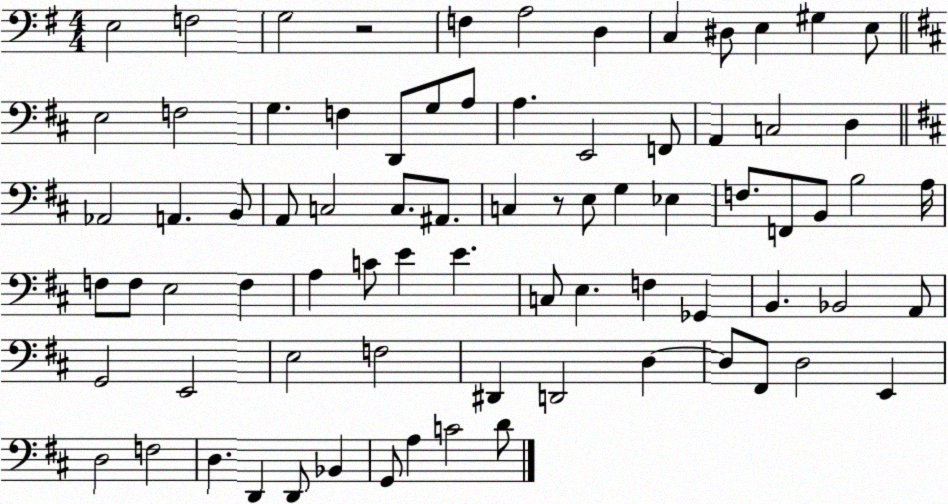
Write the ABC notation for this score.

X:1
T:
M:4/4
L:1/8
K:G clef=bass
E,4 =F,4 | G,4 z4 | =F,2 A,4 D,2 | C,2 ^D, E,2 ^G,2 E, ||
K:D clef=bass
E,4 =F,4 | G,3 =F,2 D,, G, A, | A,3 E,,4 =F,, | A,,2 =C,4 D,2 ||
K:D clef=bass
_A,,4 =A,,3 B,, | A,, =C,4 =C,3/2 ^A,,3/2 | =C,2 z E, G,2 _E,2 | =F,3/2 =F,, B,, B,4 A,/2 |
=F, =F, E,4 =F,2 | A,2 =C E2 E3 | =C, E,3 =F,2 _G,,2 | B,,3 _B,,4 A,, |
G,,4 E,,4 | E,4 =F,4 | ^D,,2 =D,,4 =D,2- | D, F,, D,4 E,,2 |
D,4 =F,4 | D,3 D,,2 D,, _B,,2 | G,, A,2 =C4 D |]